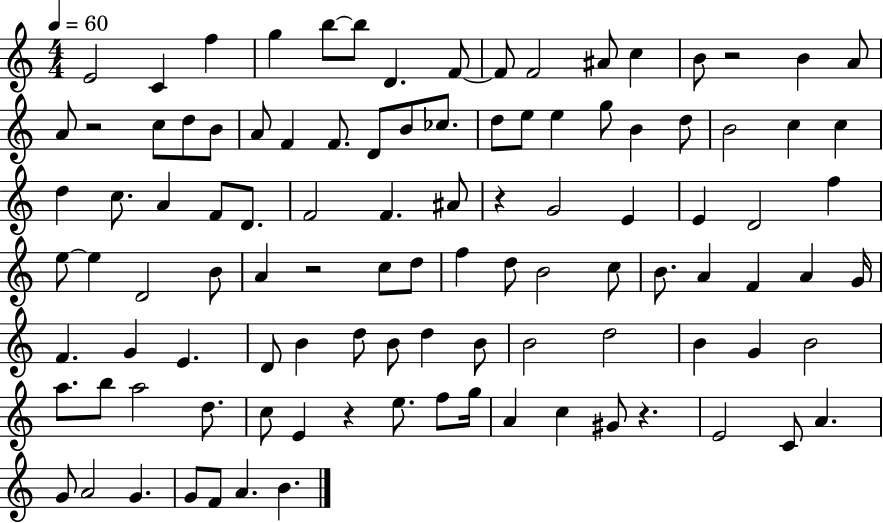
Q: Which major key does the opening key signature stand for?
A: C major